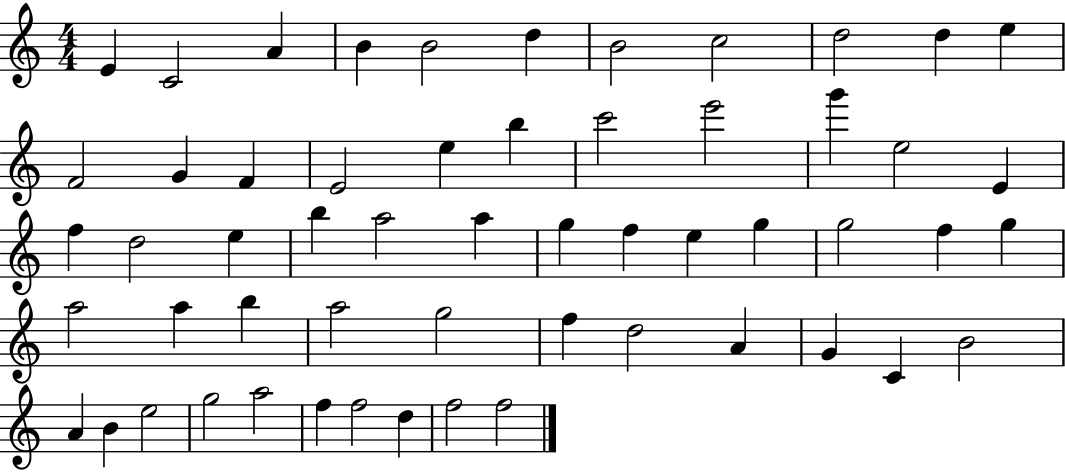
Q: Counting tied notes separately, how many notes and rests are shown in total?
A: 56